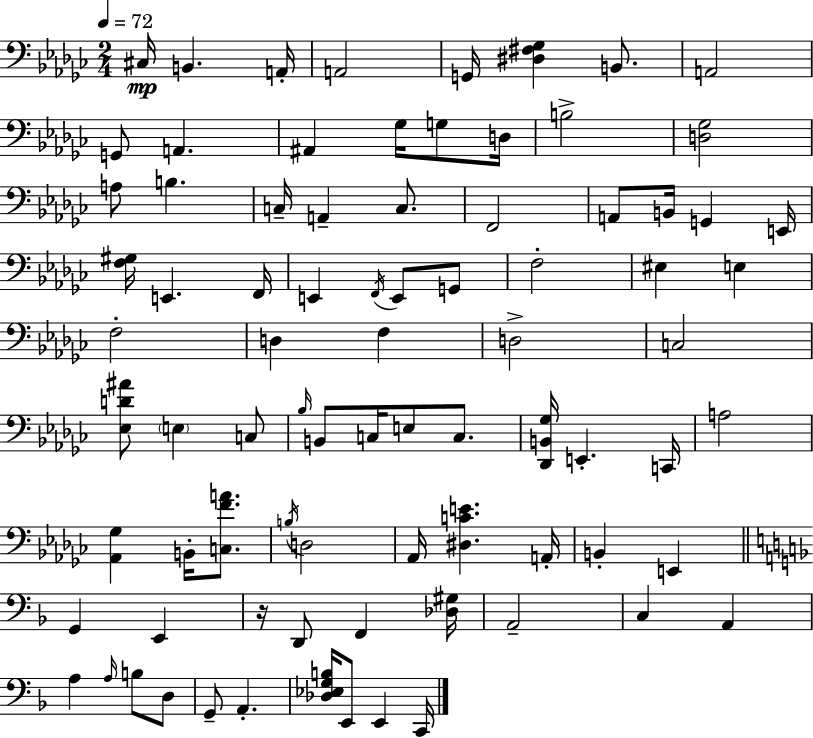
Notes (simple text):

C#3/s B2/q. A2/s A2/h G2/s [D#3,F#3,Gb3]/q B2/e. A2/h G2/e A2/q. A#2/q Gb3/s G3/e D3/s B3/h [D3,Gb3]/h A3/e B3/q. C3/s A2/q C3/e. F2/h A2/e B2/s G2/q E2/s [F3,G#3]/s E2/q. F2/s E2/q {F2/s} E2/e G2/e F3/h E#3/q E3/q F3/h D3/q F3/q D3/h C3/h [Eb3,D4,A#4]/e E3/q C3/e {Bb3/s} B2/e C3/s E3/e C3/e. [Db2,B2,Gb3]/s E2/q. C2/s A3/h [Ab2,Gb3]/q B2/s [C3,F4,A4]/e. {B3/s} D3/h Ab2/s [D#3,C4,E4]/q. A2/s B2/q E2/q G2/q E2/q R/s D2/e F2/q [Db3,G#3]/s A2/h C3/q A2/q A3/q {A3/s} B3/e D3/e G2/e A2/q. [Db3,Eb3,G3,B3]/s E2/e E2/q C2/s